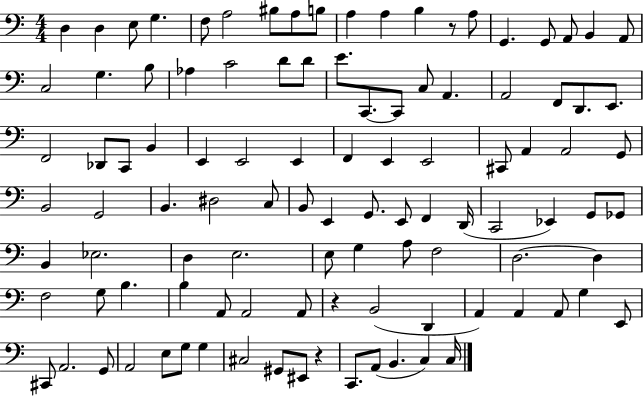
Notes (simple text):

D3/q D3/q E3/e G3/q. F3/e A3/h B#3/e A3/e B3/e A3/q A3/q B3/q R/e A3/e G2/q. G2/e A2/e B2/q A2/e C3/h G3/q. B3/e Ab3/q C4/h D4/e D4/e E4/e. C2/e. C2/e C3/e A2/q. A2/h F2/e D2/e. E2/e. F2/h Db2/e C2/e B2/q E2/q E2/h E2/q F2/q E2/q E2/h C#2/e A2/q A2/h G2/e B2/h G2/h B2/q. D#3/h C3/e B2/e E2/q G2/e. E2/e F2/q D2/s C2/h Eb2/q G2/e Gb2/e B2/q Eb3/h. D3/q E3/h. E3/e G3/q A3/e F3/h D3/h. D3/q F3/h G3/e B3/q. B3/q A2/e A2/h A2/e R/q B2/h D2/q A2/q A2/q A2/e G3/q E2/e C#2/e A2/h. G2/e A2/h E3/e G3/e G3/q C#3/h G#2/e E#2/e R/q C2/e. A2/e B2/q. C3/q C3/s